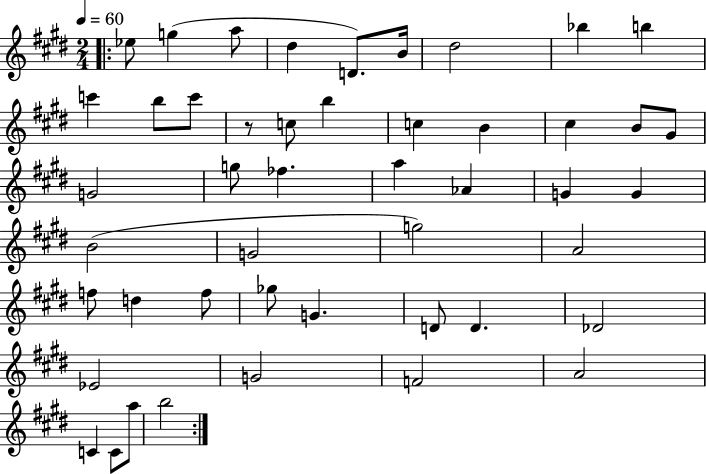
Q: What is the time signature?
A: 2/4